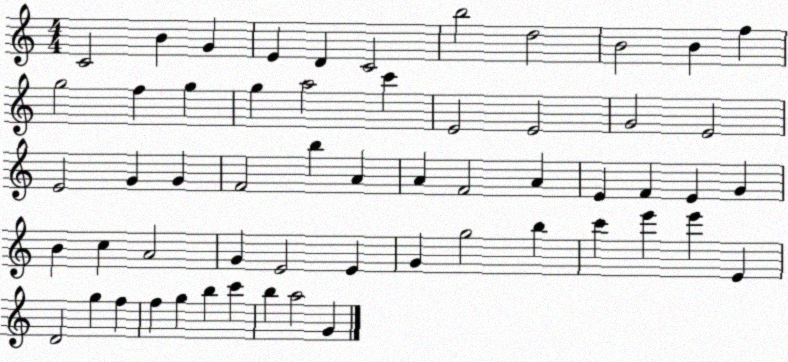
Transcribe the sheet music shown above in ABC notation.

X:1
T:
M:4/4
L:1/8
K:C
C4 B2 G2 | E2 D2 C4 | b4 d4 | B4 B2 f2 |
g4 f2 g2 | g2 a4 c'2 | E4 E4 | G4 E4 |
E4 G2 G2 | F4 b2 A2 | A2 F4 A2 | E2 F2 E2 G2 |
B2 c2 A4 | G2 E4 E2 | G2 g4 b2 | c'2 e'2 e'2 E2 |
D4 g2 f2 | f2 g2 b2 c'2 | b2 a4 G2 |]